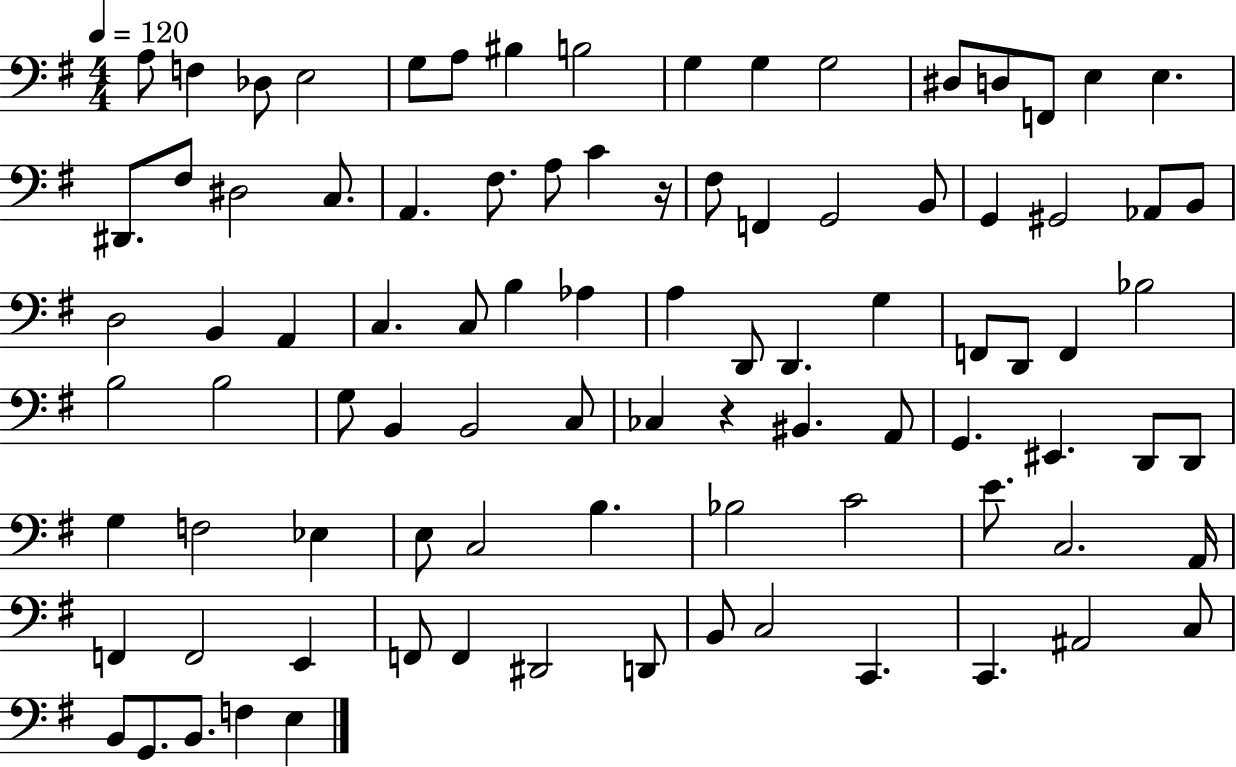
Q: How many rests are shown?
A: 2